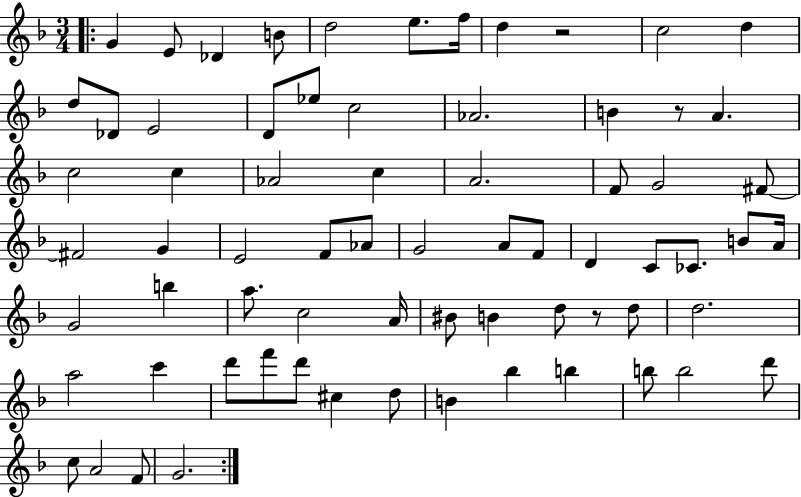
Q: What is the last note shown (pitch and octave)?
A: G4